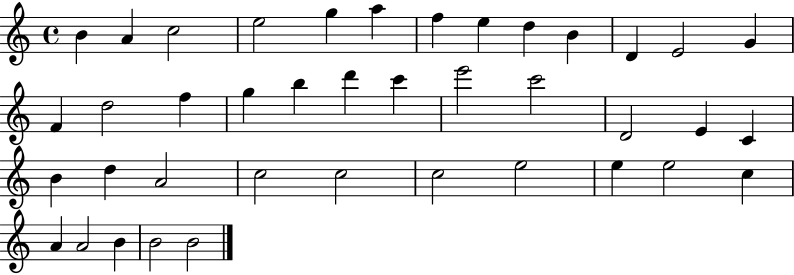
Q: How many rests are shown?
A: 0